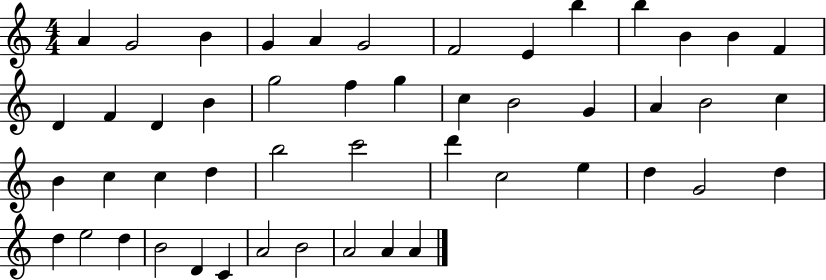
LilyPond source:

{
  \clef treble
  \numericTimeSignature
  \time 4/4
  \key c \major
  a'4 g'2 b'4 | g'4 a'4 g'2 | f'2 e'4 b''4 | b''4 b'4 b'4 f'4 | \break d'4 f'4 d'4 b'4 | g''2 f''4 g''4 | c''4 b'2 g'4 | a'4 b'2 c''4 | \break b'4 c''4 c''4 d''4 | b''2 c'''2 | d'''4 c''2 e''4 | d''4 g'2 d''4 | \break d''4 e''2 d''4 | b'2 d'4 c'4 | a'2 b'2 | a'2 a'4 a'4 | \break \bar "|."
}